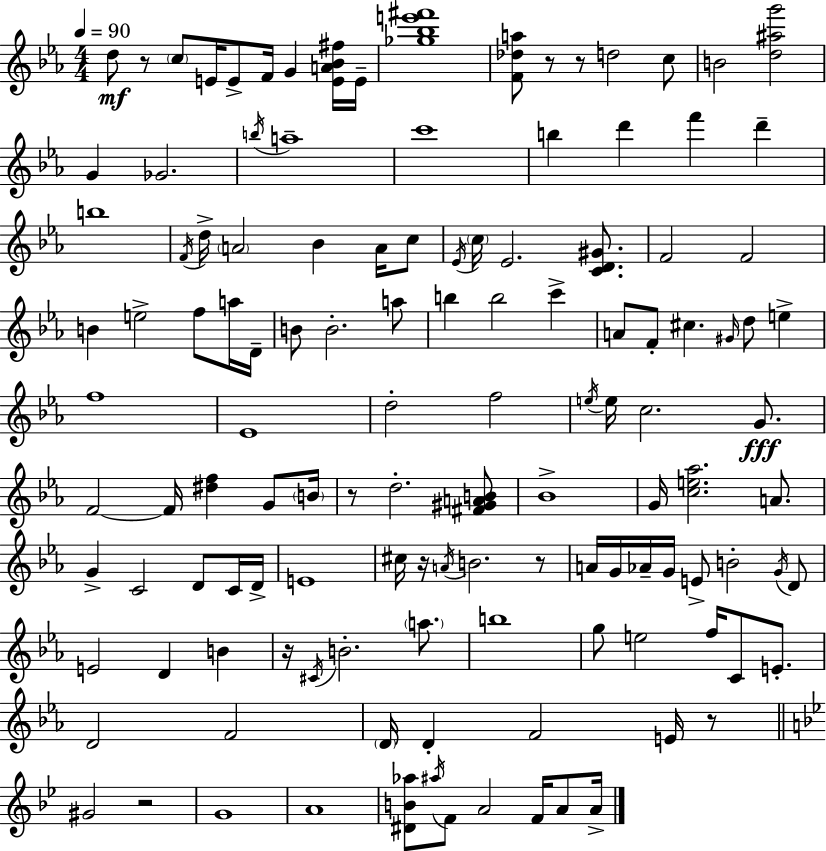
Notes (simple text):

D5/e R/e C5/e E4/s E4/e F4/s G4/q [E4,A4,Bb4,F#5]/s E4/s [Gb5,Bb5,E6,F#6]/w [F4,Db5,A5]/e R/e R/e D5/h C5/e B4/h [D5,A#5,G6]/h G4/q Gb4/h. {B5/s} A5/w C6/w B5/q D6/q F6/q D6/q B5/w {F4/s} D5/s A4/h Bb4/q A4/s C5/e {Eb4/s} C5/s Eb4/h. [C4,D4,G#4]/e. F4/h F4/h B4/q E5/h F5/e A5/s D4/s B4/e B4/h. A5/e B5/q B5/h C6/q A4/e F4/e C#5/q. {G#4/s} D5/e E5/q F5/w Eb4/w D5/h F5/h {E5/s} E5/s C5/h. G4/e. F4/h F4/s [D#5,F5]/q G4/e B4/s R/e D5/h. [F#4,G#4,A4,B4]/e Bb4/w G4/s [C5,E5,Ab5]/h. A4/e. G4/q C4/h D4/e C4/s D4/s E4/w C#5/s R/s {A4/s} B4/h. R/e A4/s G4/s Ab4/s G4/s E4/e B4/h {G4/s} D4/e E4/h D4/q B4/q R/s {C#4/s} B4/h. A5/e. B5/w G5/e E5/h F5/s C4/e E4/e. D4/h F4/h D4/s D4/q F4/h E4/s R/e G#4/h R/h G4/w A4/w [D#4,B4,Ab5]/e {A#5/s} F4/e A4/h F4/s A4/e A4/s